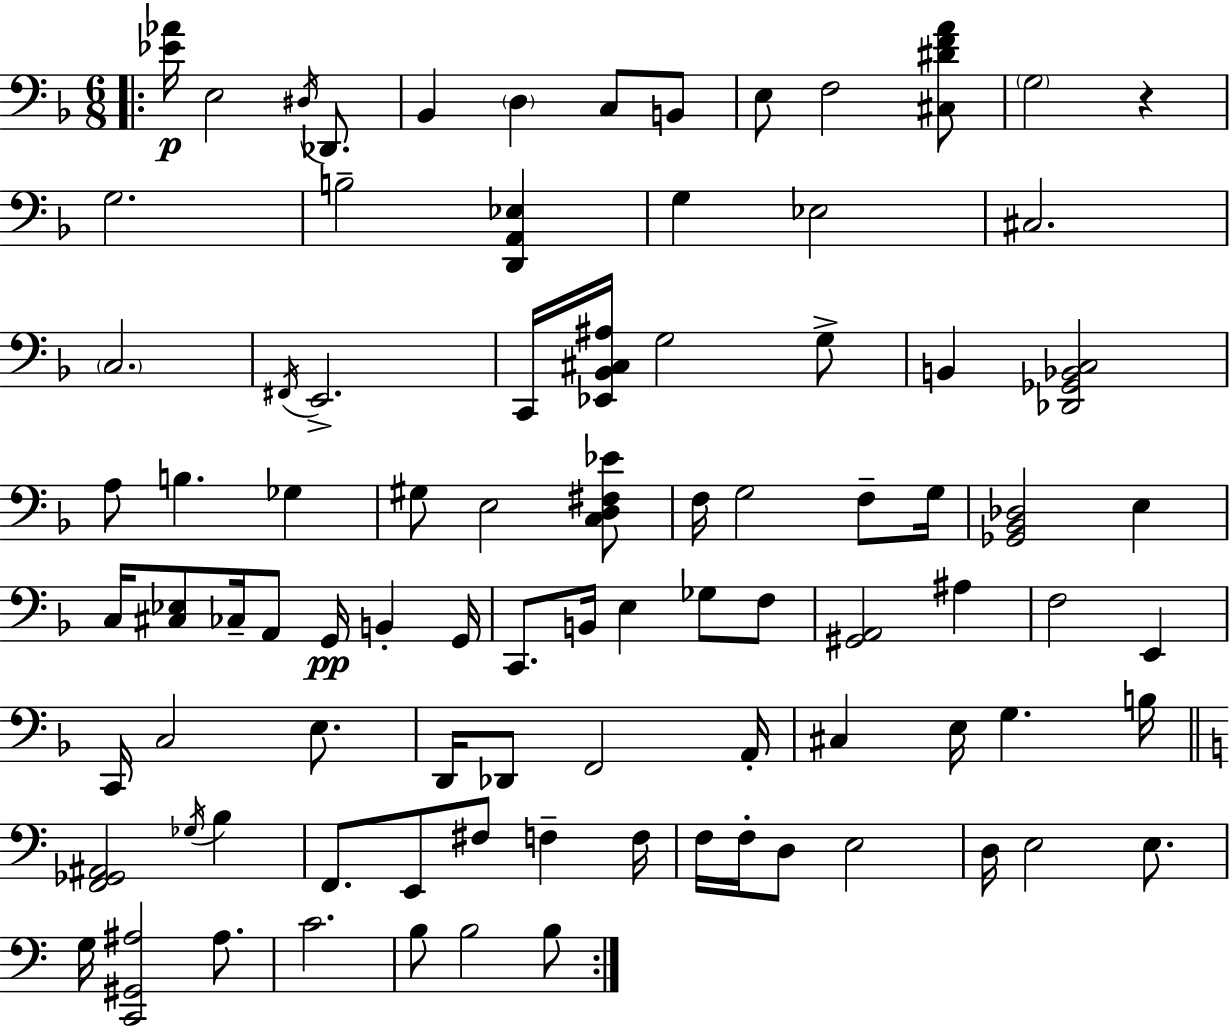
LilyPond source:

{
  \clef bass
  \numericTimeSignature
  \time 6/8
  \key d \minor
  \repeat volta 2 { \bar ".|:" <ees' aes'>16\p e2 \acciaccatura { dis16 } des,8. | bes,4 \parenthesize d4 c8 b,8 | e8 f2 <cis dis' f' a'>8 | \parenthesize g2 r4 | \break g2. | b2-- <d, a, ees>4 | g4 ees2 | cis2. | \break \parenthesize c2. | \acciaccatura { fis,16 } e,2.-> | c,16 <ees, bes, cis ais>16 g2 g8-> | b,4 <des, ges, bes, c>2 | \break a8 b4. ges4 | gis8 e2 <c d fis ees'>8 | f16 g2 f8-- g16 | <ges, bes, des>2 e4 | \break c16 <cis ees>8 ces16-- a,8 g,16\pp b,4-. g,16 | c,8. b,16 e4 ges8 f8 | <gis, a,>2 ais4 | f2 e,4 | \break c,16 c2 e8. | d,16 des,8 f,2 a,16-. | cis4 e16 g4. b16 | \bar "||" \break \key c \major <f, ges, ais,>2 \acciaccatura { ges16 } b4 | f,8. e,8 fis8 f4-- f16 | f16 f16-. d8 e2 | d16 e2 e8. | \break g16 <c, gis, ais>2 ais8. | c'2. | b8 b2 b8 | }
}